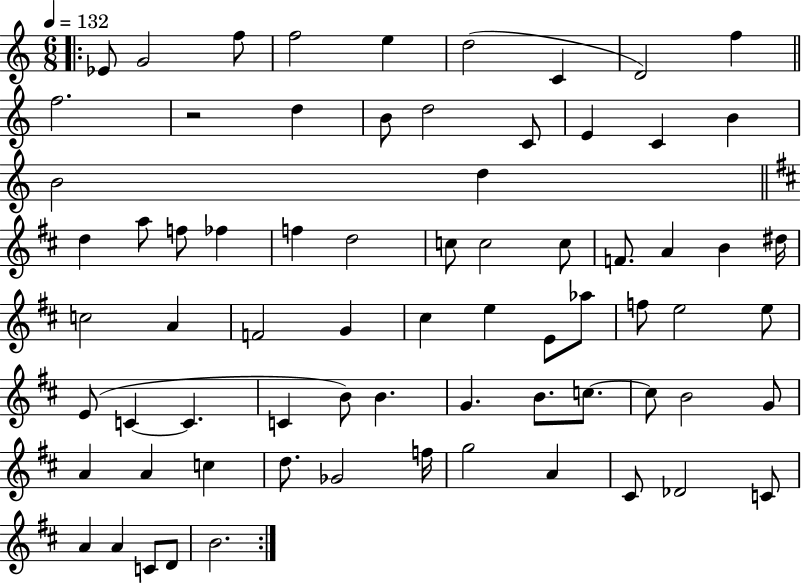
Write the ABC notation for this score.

X:1
T:
M:6/8
L:1/8
Q:1/4=132
K:C
|: _E G4 f | f4 e2 | (d4 C2 | D4) f2 ||
K:C
f6 | z4 d2 | B d4 C | E2 C2 B2 |
B4 d2 ||
K:Bm
d2 a =f _f2 | =f2 d4 | =c =c4 =c | =F3/2 A2 B2 ^d/2 |
=c4 A2 | =F4 G2 | c2 e2 E _a | =f e4 e |
(E =C2- =C3 | =C2 B) B3 | G3 B3/2 =c3/2- | =c B4 G |
A2 A2 =c2 | d3/2 _G4 =f/2 | g4 A2 | C _D4 =C |
A2 A2 =C D | B6 :|